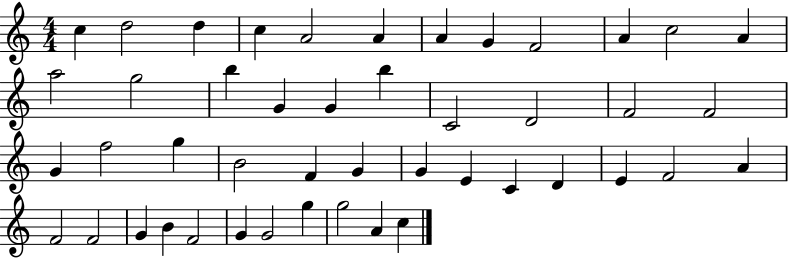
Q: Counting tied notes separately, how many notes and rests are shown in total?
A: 46